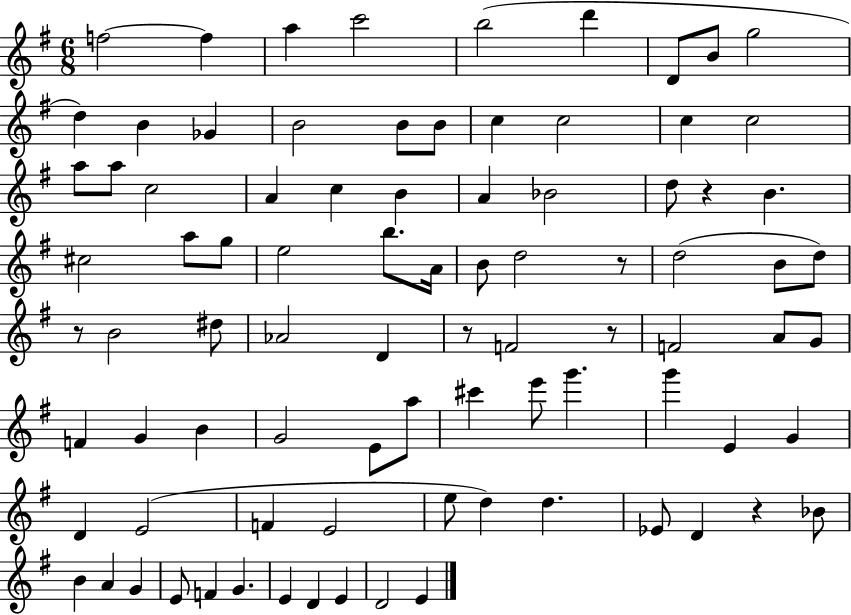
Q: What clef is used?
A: treble